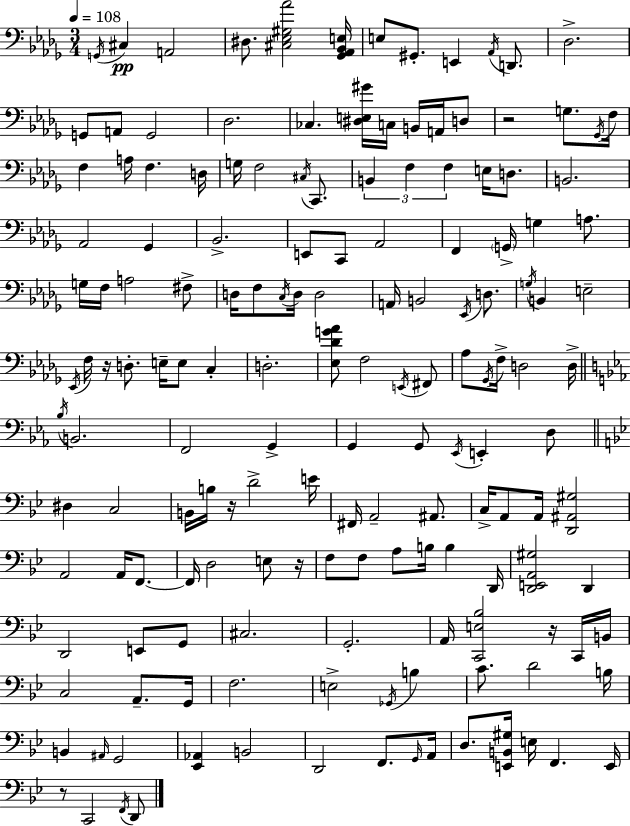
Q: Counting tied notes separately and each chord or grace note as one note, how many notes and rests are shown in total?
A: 159